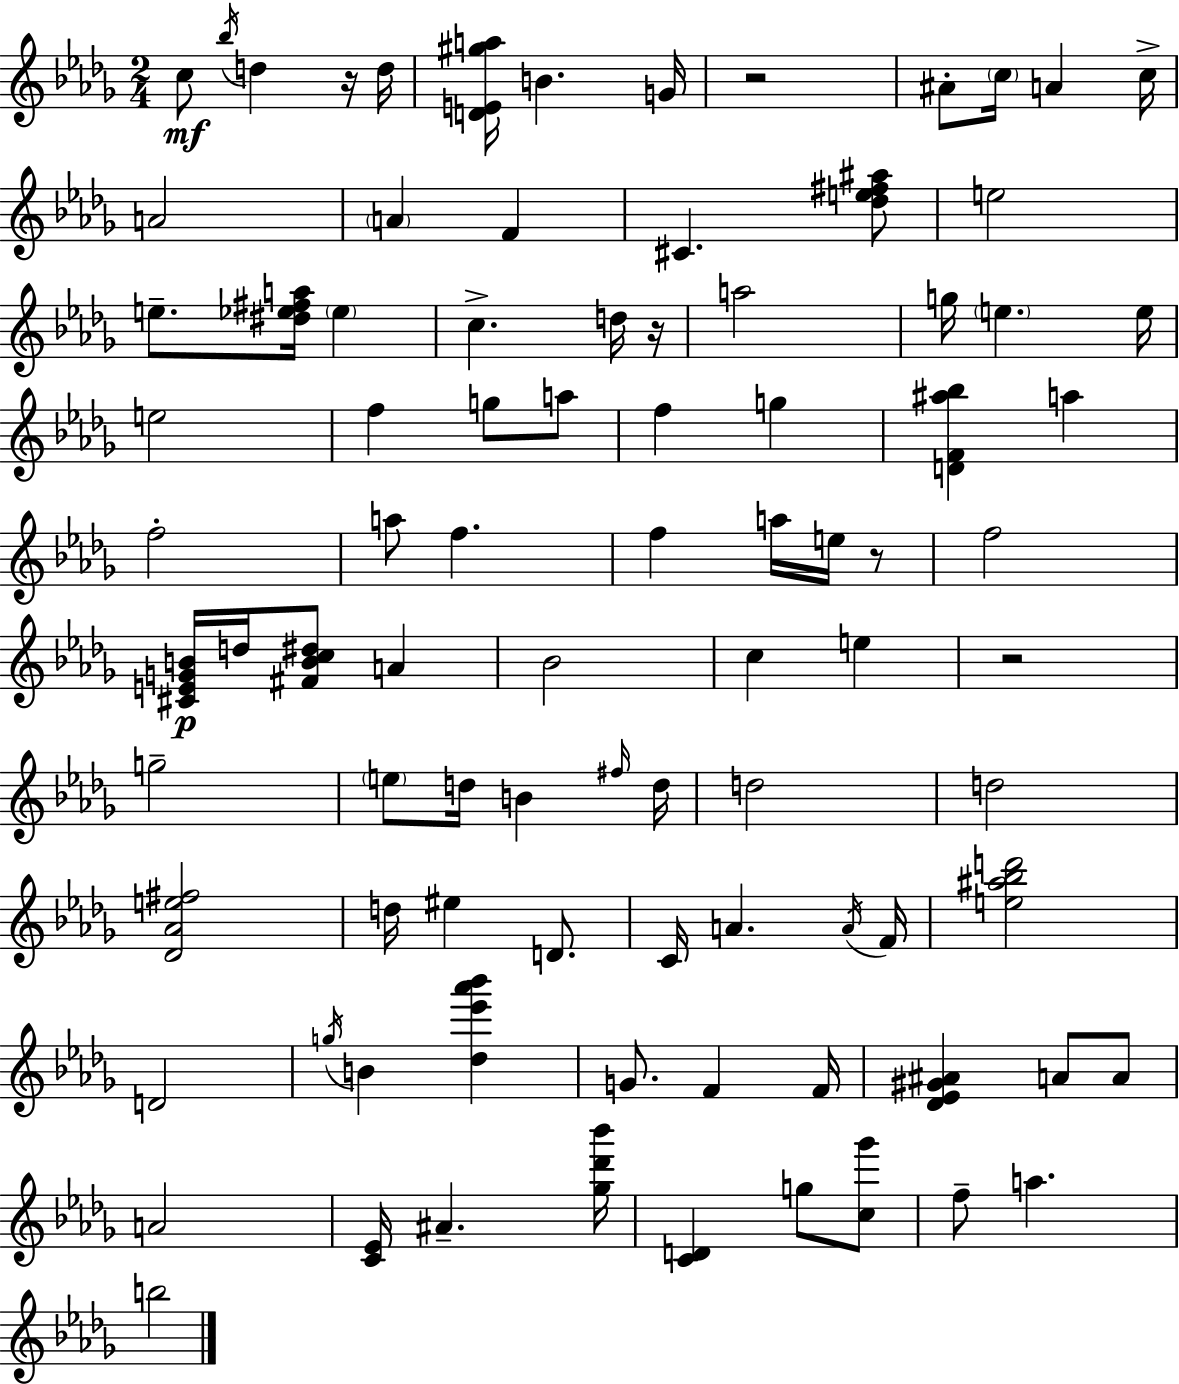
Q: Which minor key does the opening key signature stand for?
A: Bb minor